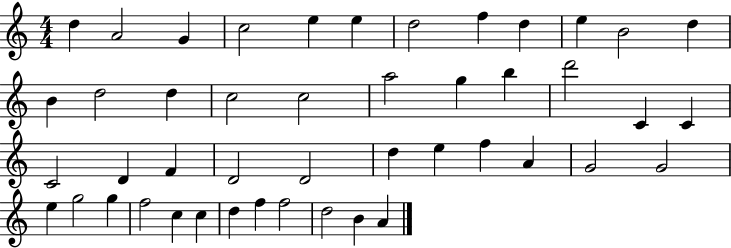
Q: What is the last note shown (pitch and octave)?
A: A4